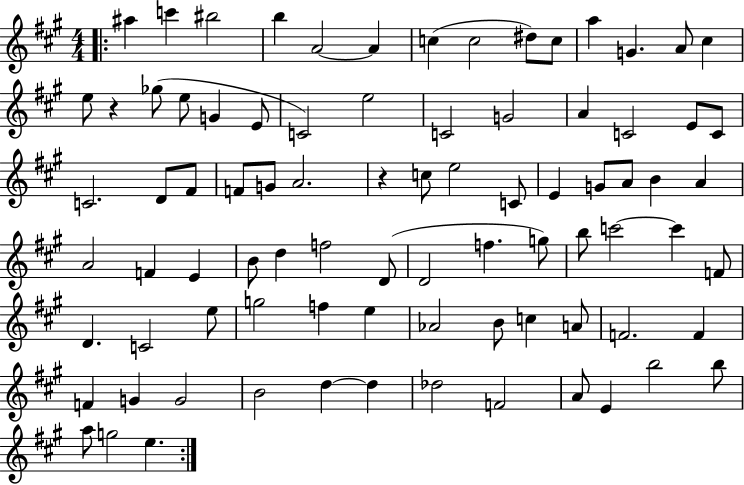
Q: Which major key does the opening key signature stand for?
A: A major